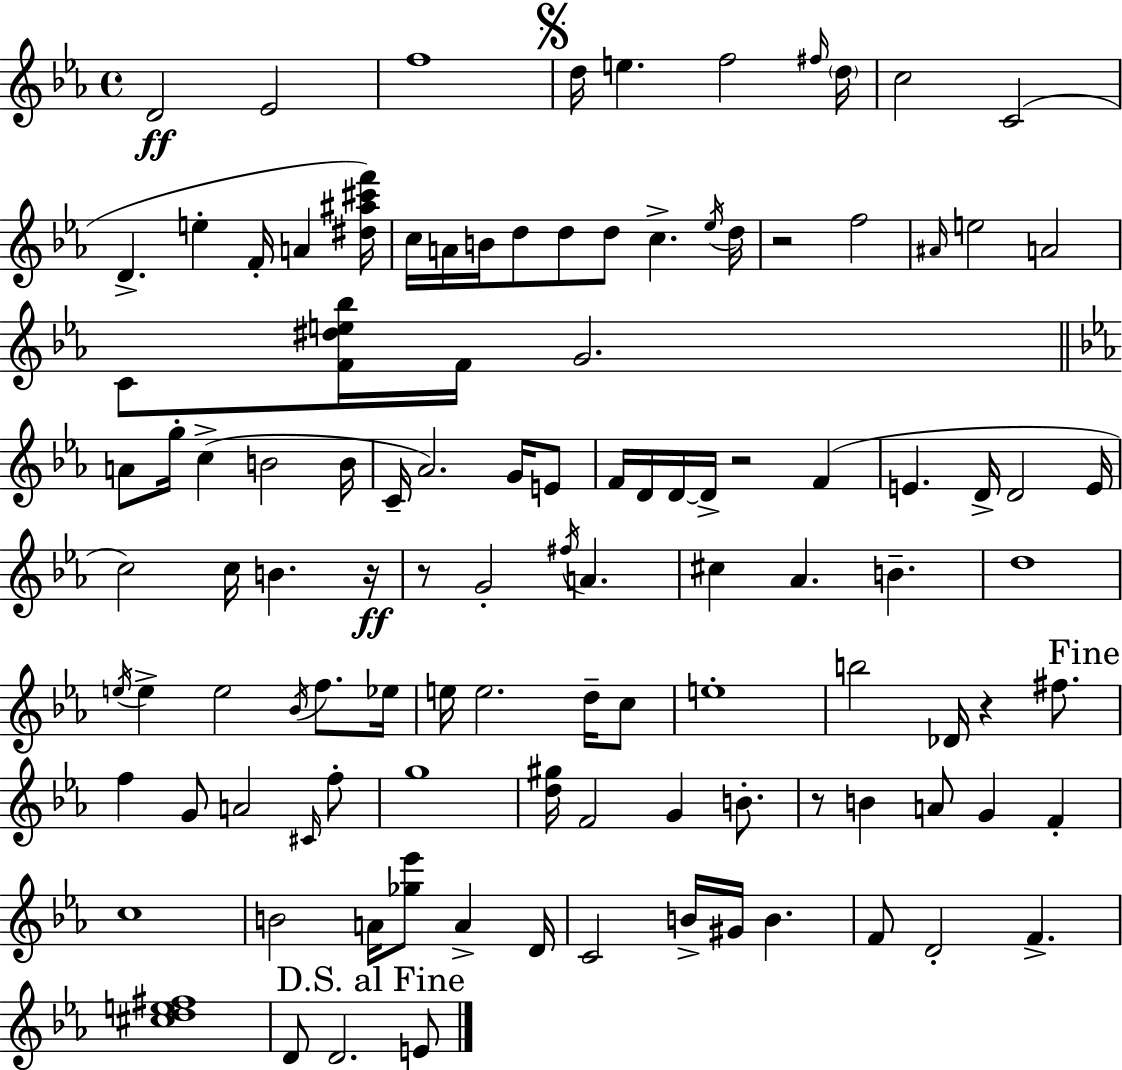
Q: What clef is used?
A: treble